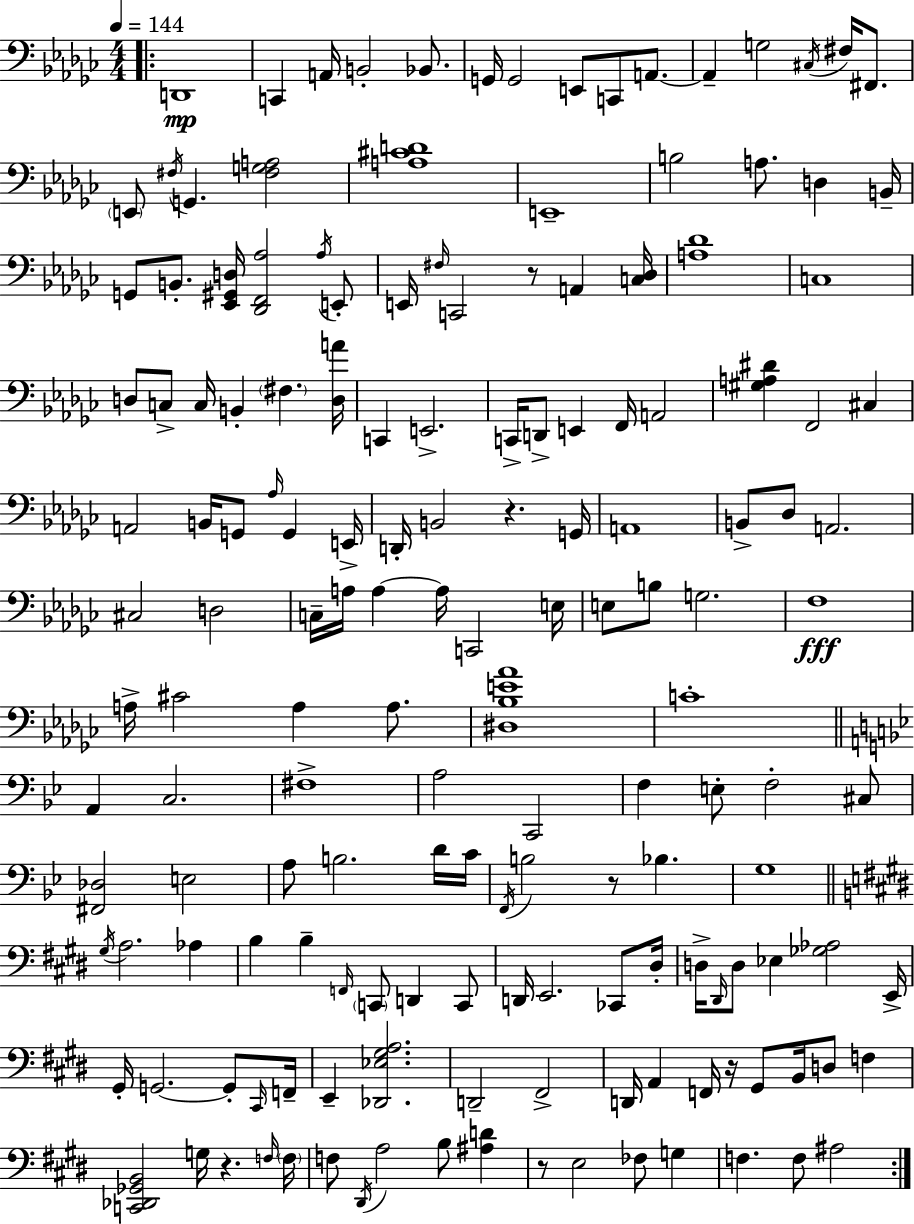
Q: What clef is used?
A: bass